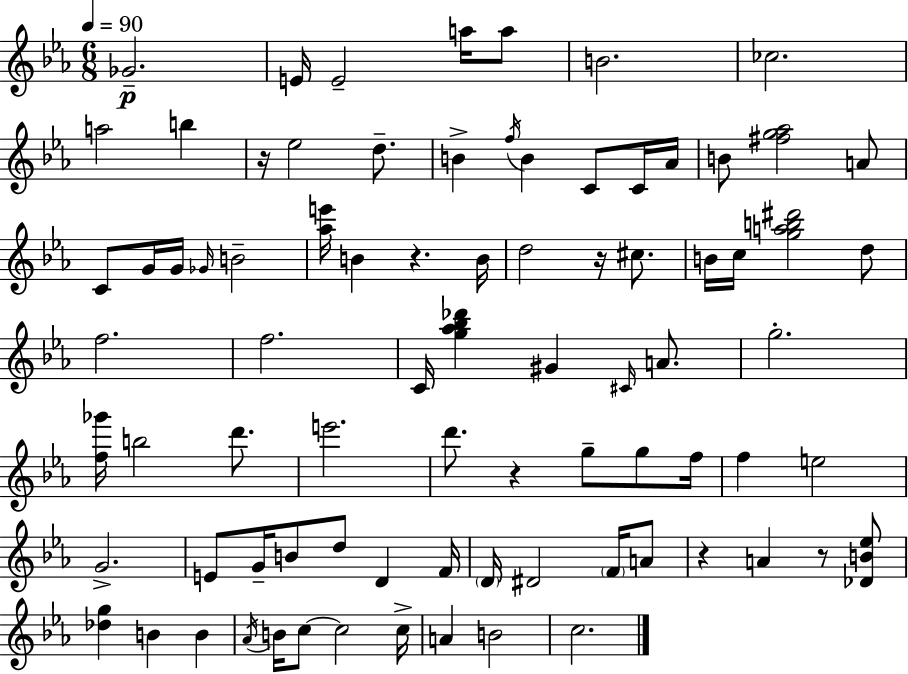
{
  \clef treble
  \numericTimeSignature
  \time 6/8
  \key ees \major
  \tempo 4 = 90
  ges'2.--\p | e'16 e'2-- a''16 a''8 | b'2. | ces''2. | \break a''2 b''4 | r16 ees''2 d''8.-- | b'4-> \acciaccatura { f''16 } b'4 c'8 c'16 aes'16 | b'8 <fis'' g'' aes''>2 a'8 | \break c'8 g'16 g'16 \grace { ges'16 } b'2-- | <aes'' e'''>16 b'4 r4. b'16 | d''2 r16 cis''8. | b'16 c''16 <g'' a'' b'' dis'''>2 d''8 | \break f''2. | f''2. | c'16 <g'' aes'' bes'' des'''>4 gis'4 \grace { cis'16 } a'8. | g''2.-. | \break <f'' ges'''>16 b''2 d'''8. | e'''2. | d'''8. r4 g''8-- g''8 f''16 | f''4 e''2 | \break g'2.-> | e'8 g'16-- b'8 d''8 d'4 f'16 | \parenthesize d'16 dis'2 \parenthesize f'16 a'8 | r4 a'4 r8 <des' b' ees''>8 | \break <des'' g''>4 b'4 b'4 | \acciaccatura { aes'16 } b'16 c''8~ c''2 c''16-> | a'4 b'2 | c''2. | \break \bar "|."
}